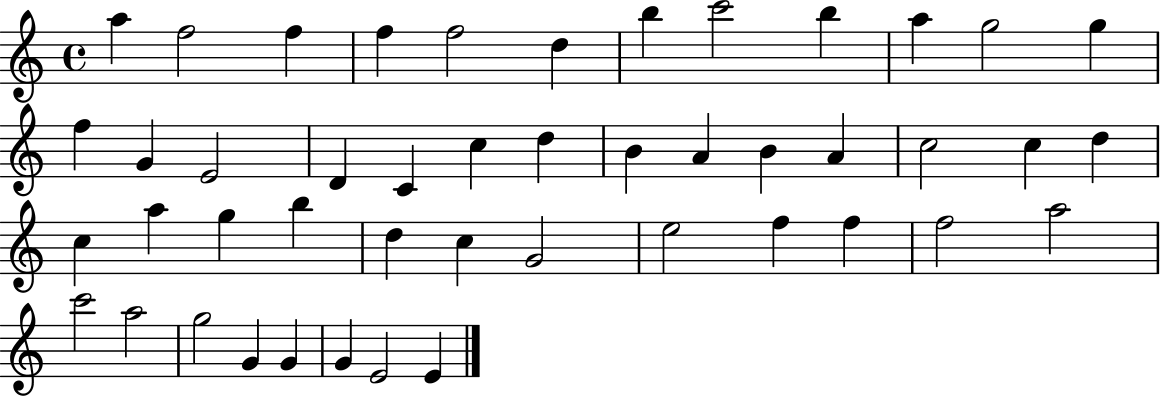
A5/q F5/h F5/q F5/q F5/h D5/q B5/q C6/h B5/q A5/q G5/h G5/q F5/q G4/q E4/h D4/q C4/q C5/q D5/q B4/q A4/q B4/q A4/q C5/h C5/q D5/q C5/q A5/q G5/q B5/q D5/q C5/q G4/h E5/h F5/q F5/q F5/h A5/h C6/h A5/h G5/h G4/q G4/q G4/q E4/h E4/q